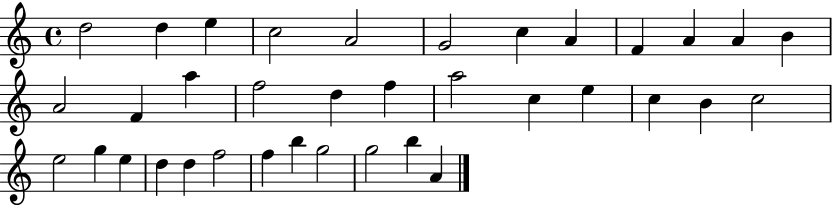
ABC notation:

X:1
T:
M:C
L:1/8
K:C
d4 d2 e2 | c4 A4 | G4 c2 A2 | F2 A2 A2 B2 |
A4 F2 a2 | f4 d2 f2 | a4 c2 e2 | c2 B2 c4 |
e4 g2 e2 | d2 d2 f4 | f2 b2 g4 | g4 b2 A2 |]